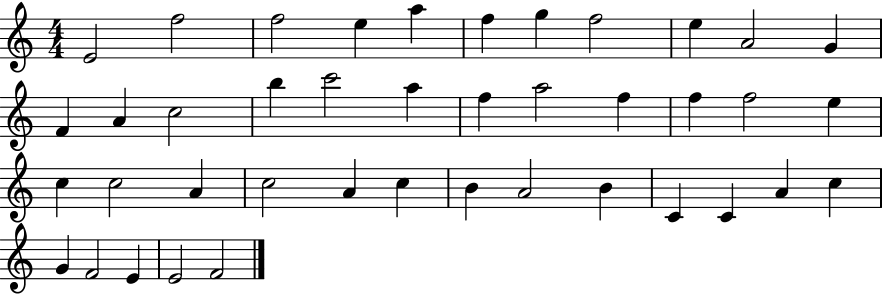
{
  \clef treble
  \numericTimeSignature
  \time 4/4
  \key c \major
  e'2 f''2 | f''2 e''4 a''4 | f''4 g''4 f''2 | e''4 a'2 g'4 | \break f'4 a'4 c''2 | b''4 c'''2 a''4 | f''4 a''2 f''4 | f''4 f''2 e''4 | \break c''4 c''2 a'4 | c''2 a'4 c''4 | b'4 a'2 b'4 | c'4 c'4 a'4 c''4 | \break g'4 f'2 e'4 | e'2 f'2 | \bar "|."
}